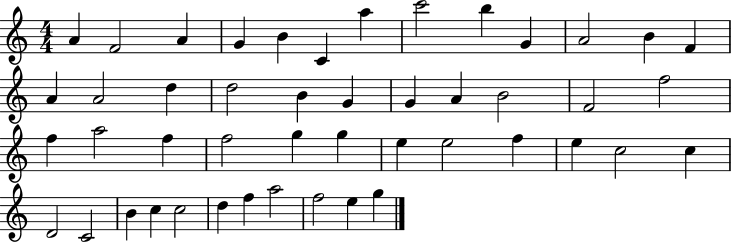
A4/q F4/h A4/q G4/q B4/q C4/q A5/q C6/h B5/q G4/q A4/h B4/q F4/q A4/q A4/h D5/q D5/h B4/q G4/q G4/q A4/q B4/h F4/h F5/h F5/q A5/h F5/q F5/h G5/q G5/q E5/q E5/h F5/q E5/q C5/h C5/q D4/h C4/h B4/q C5/q C5/h D5/q F5/q A5/h F5/h E5/q G5/q